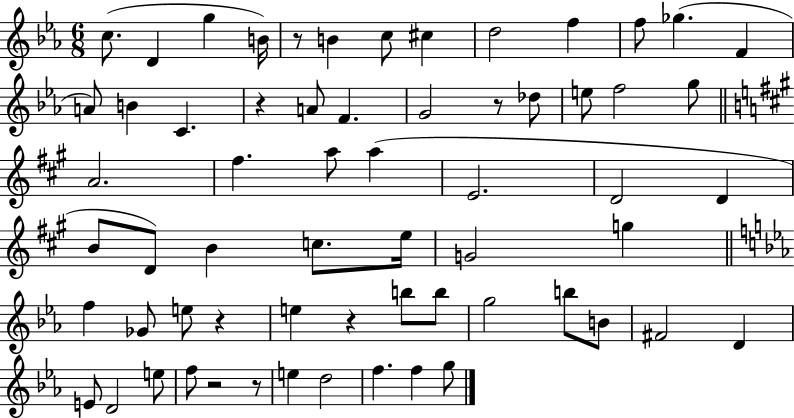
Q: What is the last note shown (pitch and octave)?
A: G5